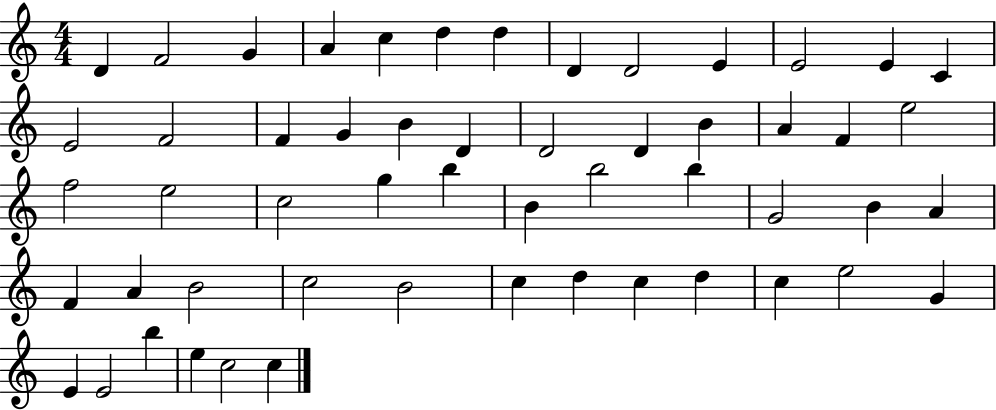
{
  \clef treble
  \numericTimeSignature
  \time 4/4
  \key c \major
  d'4 f'2 g'4 | a'4 c''4 d''4 d''4 | d'4 d'2 e'4 | e'2 e'4 c'4 | \break e'2 f'2 | f'4 g'4 b'4 d'4 | d'2 d'4 b'4 | a'4 f'4 e''2 | \break f''2 e''2 | c''2 g''4 b''4 | b'4 b''2 b''4 | g'2 b'4 a'4 | \break f'4 a'4 b'2 | c''2 b'2 | c''4 d''4 c''4 d''4 | c''4 e''2 g'4 | \break e'4 e'2 b''4 | e''4 c''2 c''4 | \bar "|."
}